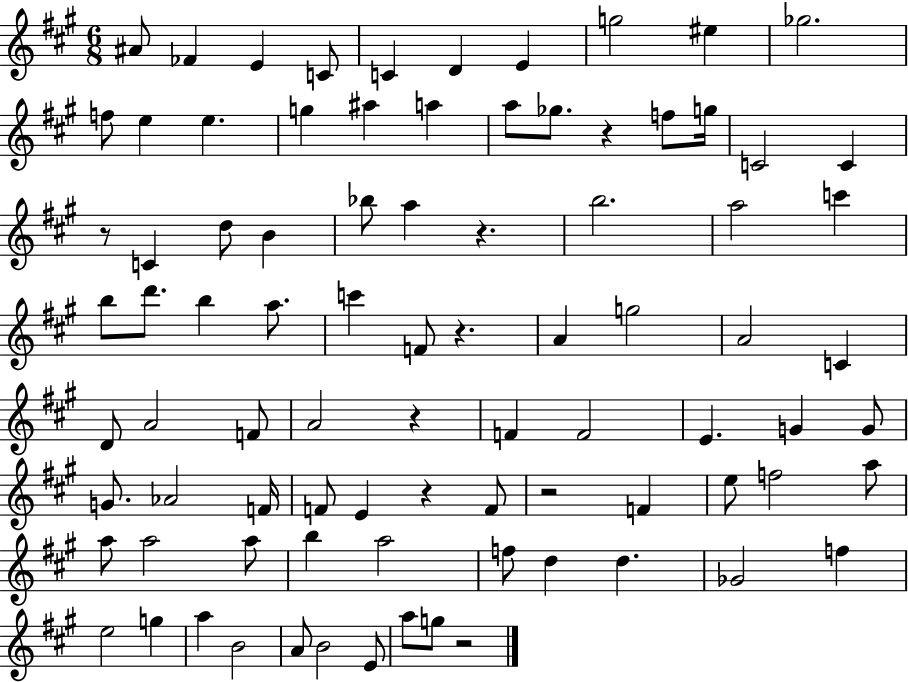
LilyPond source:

{
  \clef treble
  \numericTimeSignature
  \time 6/8
  \key a \major
  ais'8 fes'4 e'4 c'8 | c'4 d'4 e'4 | g''2 eis''4 | ges''2. | \break f''8 e''4 e''4. | g''4 ais''4 a''4 | a''8 ges''8. r4 f''8 g''16 | c'2 c'4 | \break r8 c'4 d''8 b'4 | bes''8 a''4 r4. | b''2. | a''2 c'''4 | \break b''8 d'''8. b''4 a''8. | c'''4 f'8 r4. | a'4 g''2 | a'2 c'4 | \break d'8 a'2 f'8 | a'2 r4 | f'4 f'2 | e'4. g'4 g'8 | \break g'8. aes'2 f'16 | f'8 e'4 r4 f'8 | r2 f'4 | e''8 f''2 a''8 | \break a''8 a''2 a''8 | b''4 a''2 | f''8 d''4 d''4. | ges'2 f''4 | \break e''2 g''4 | a''4 b'2 | a'8 b'2 e'8 | a''8 g''8 r2 | \break \bar "|."
}